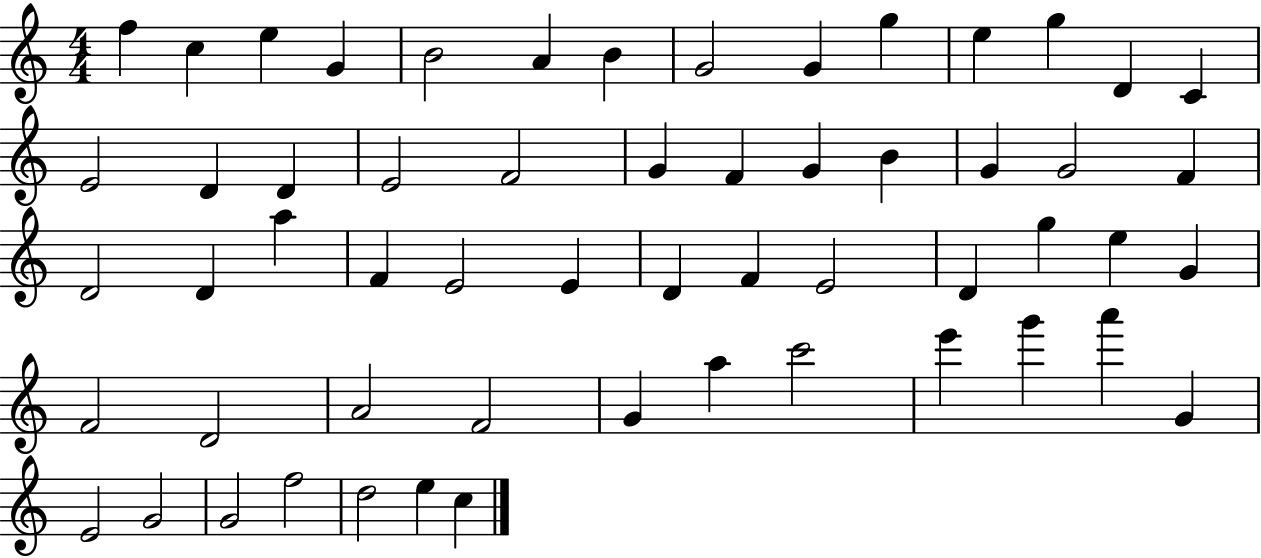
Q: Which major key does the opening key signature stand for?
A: C major